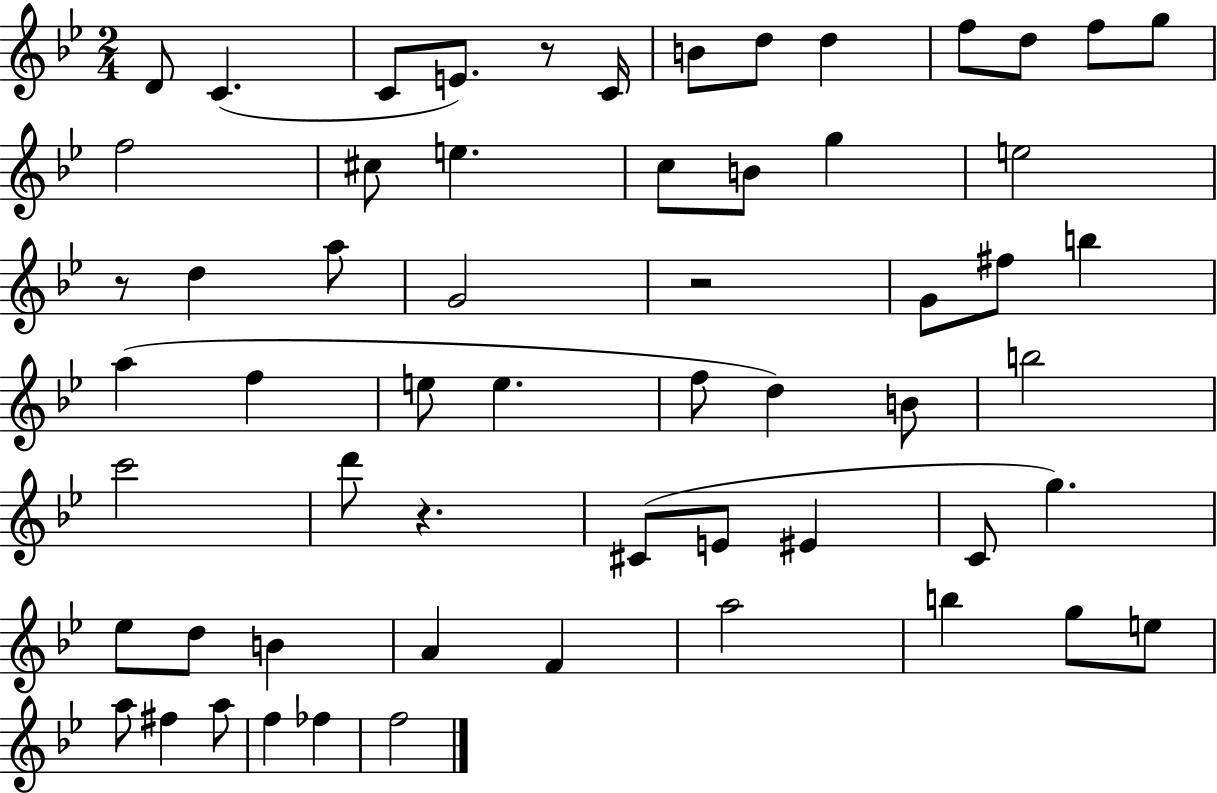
{
  \clef treble
  \numericTimeSignature
  \time 2/4
  \key bes \major
  d'8 c'4.( | c'8 e'8.) r8 c'16 | b'8 d''8 d''4 | f''8 d''8 f''8 g''8 | \break f''2 | cis''8 e''4. | c''8 b'8 g''4 | e''2 | \break r8 d''4 a''8 | g'2 | r2 | g'8 fis''8 b''4 | \break a''4( f''4 | e''8 e''4. | f''8 d''4) b'8 | b''2 | \break c'''2 | d'''8 r4. | cis'8( e'8 eis'4 | c'8 g''4.) | \break ees''8 d''8 b'4 | a'4 f'4 | a''2 | b''4 g''8 e''8 | \break a''8 fis''4 a''8 | f''4 fes''4 | f''2 | \bar "|."
}